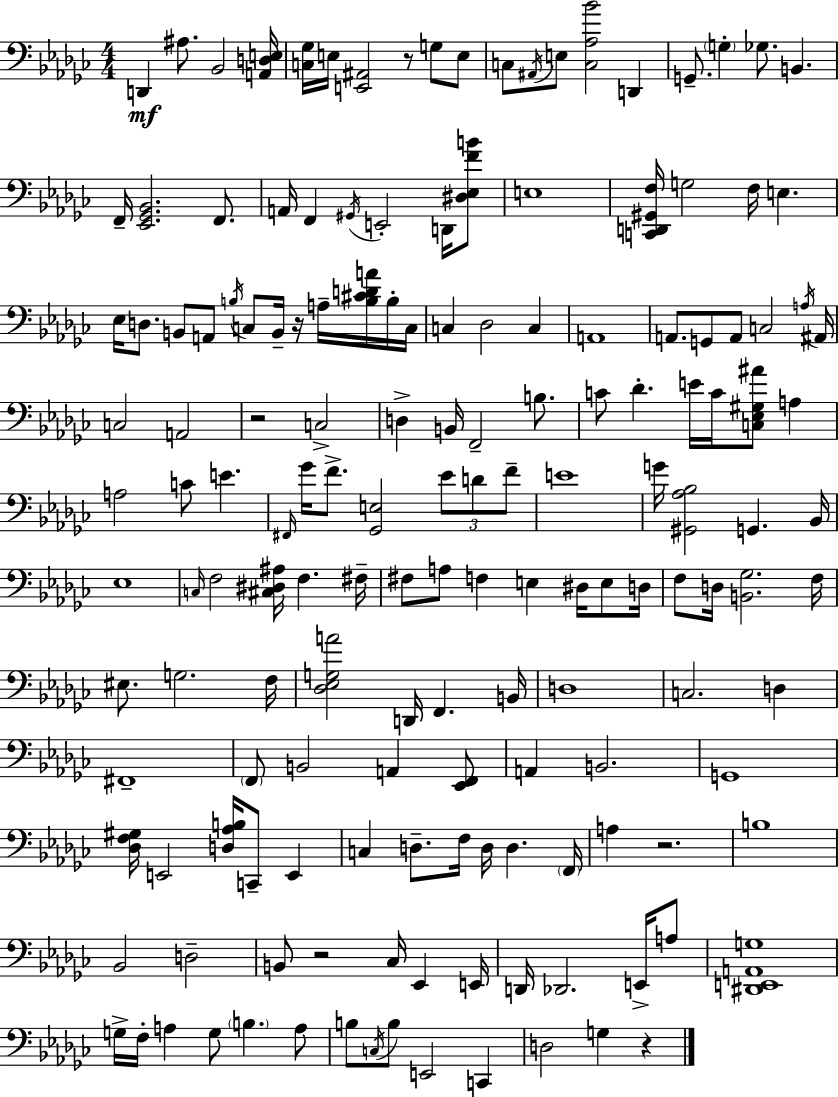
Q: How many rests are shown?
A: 6